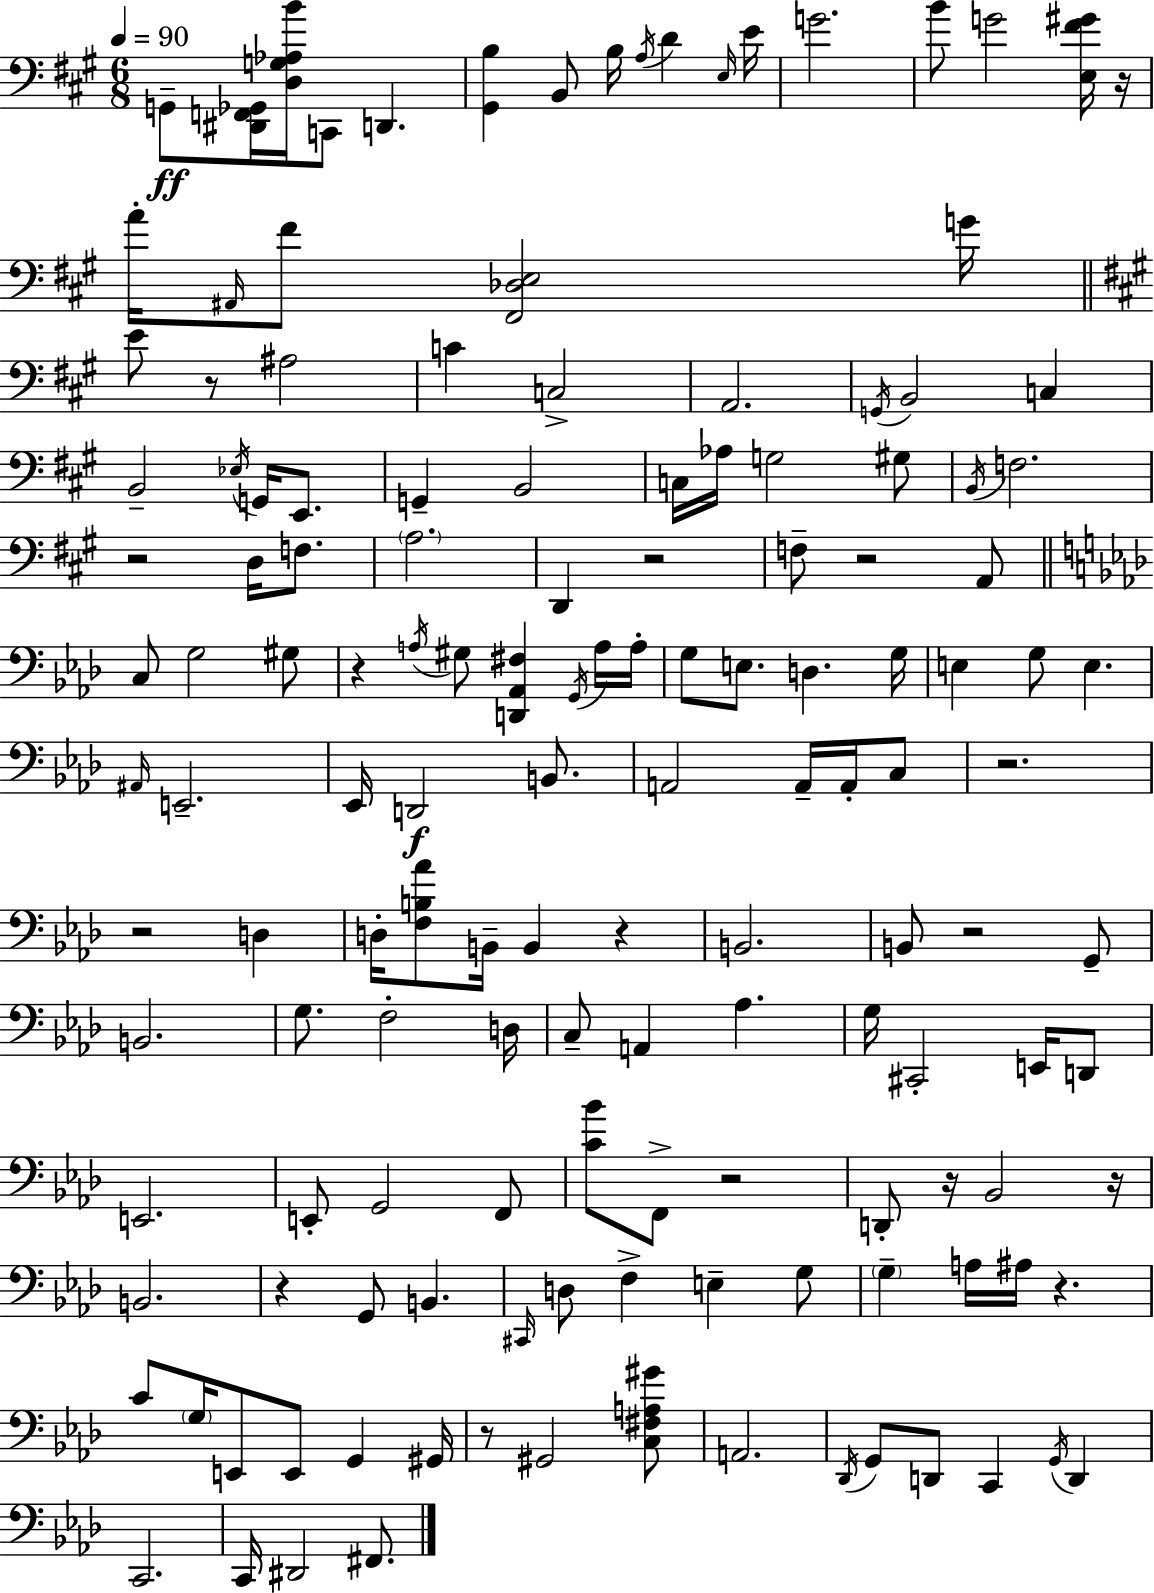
G2/e [D#2,F2,Gb2]/s [D3,G3,Ab3,B4]/s C2/e D2/q. [G#2,B3]/q B2/e B3/s {A3/s} D4/q {E3/s} E4/s G4/h. B4/e G4/h [E3,F#4,G#4]/s R/s A4/s {A#2/s} F#4/e [F#2,Db3,E3]/h G4/s E4/e R/e A#3/h C4/q C3/h A2/h. {G2/s} B2/h C3/q B2/h {Eb3/s} G2/s E2/e. G2/q B2/h C3/s Ab3/s G3/h G#3/e {B2/s} F3/h. R/h D3/s F3/e. A3/h. D2/q R/h F3/e R/h A2/e C3/e G3/h G#3/e R/q {A3/s} G#3/e [D2,Ab2,F#3]/q {G2/s} A3/s A3/s G3/e E3/e. D3/q. G3/s E3/q G3/e E3/q. {A#2/s} E2/h. Eb2/s D2/h B2/e. A2/h A2/s A2/s C3/e R/h. R/h D3/q D3/s [F3,B3,Ab4]/e B2/s B2/q R/q B2/h. B2/e R/h G2/e B2/h. G3/e. F3/h D3/s C3/e A2/q Ab3/q. G3/s C#2/h E2/s D2/e E2/h. E2/e G2/h F2/e [C4,Bb4]/e F2/e R/h D2/e R/s Bb2/h R/s B2/h. R/q G2/e B2/q. {C#2/s} D3/e F3/q E3/q G3/e G3/q A3/s A#3/s R/q. C4/e G3/s E2/e E2/e G2/q G#2/s R/e G#2/h [C3,F#3,A3,G#4]/e A2/h. {Db2/s} G2/e D2/e C2/q {G2/s} D2/q C2/h. C2/s D#2/h F#2/e.